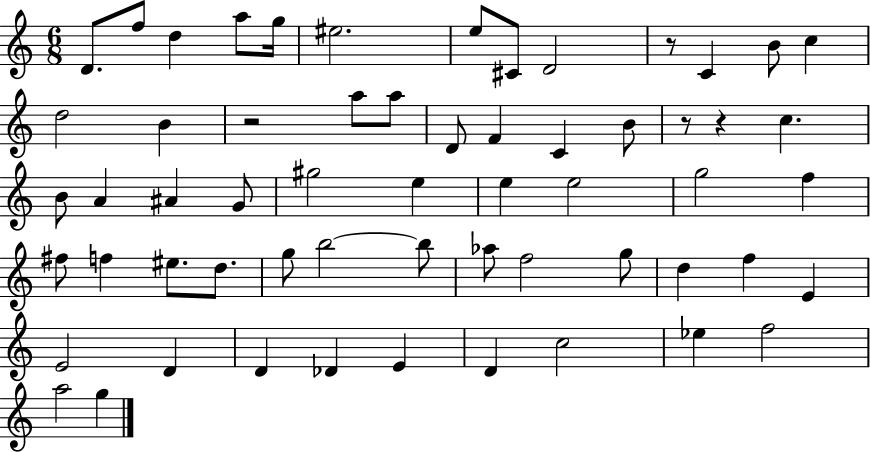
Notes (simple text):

D4/e. F5/e D5/q A5/e G5/s E#5/h. E5/e C#4/e D4/h R/e C4/q B4/e C5/q D5/h B4/q R/h A5/e A5/e D4/e F4/q C4/q B4/e R/e R/q C5/q. B4/e A4/q A#4/q G4/e G#5/h E5/q E5/q E5/h G5/h F5/q F#5/e F5/q E#5/e. D5/e. G5/e B5/h B5/e Ab5/e F5/h G5/e D5/q F5/q E4/q E4/h D4/q D4/q Db4/q E4/q D4/q C5/h Eb5/q F5/h A5/h G5/q